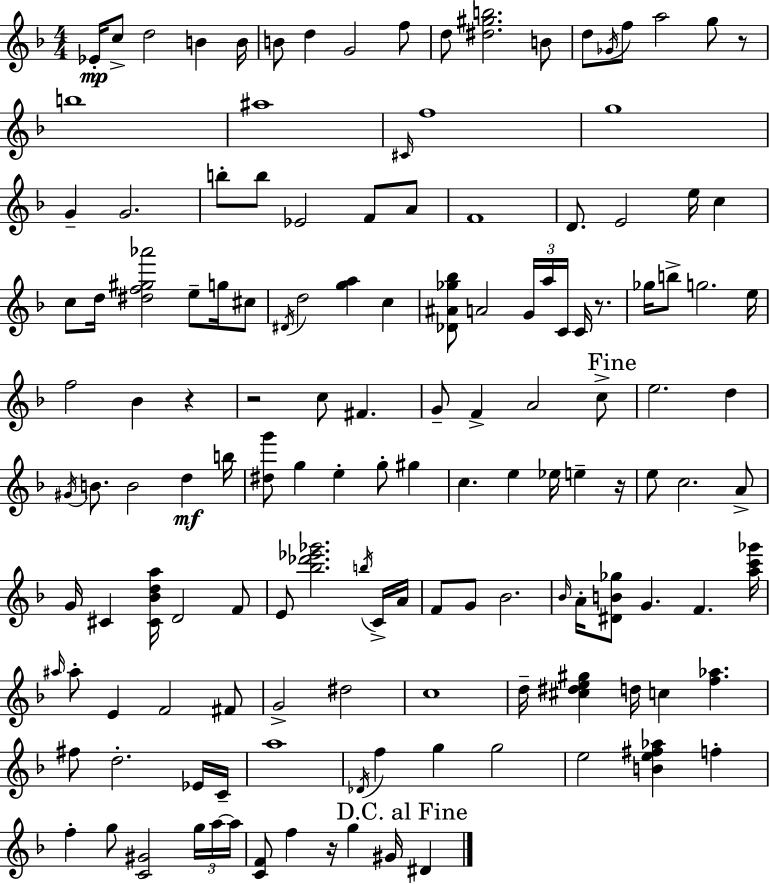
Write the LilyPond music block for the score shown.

{
  \clef treble
  \numericTimeSignature
  \time 4/4
  \key f \major
  ees'16-.\mp c''8-> d''2 b'4 b'16 | b'8 d''4 g'2 f''8 | d''8 <dis'' gis'' b''>2. b'8 | d''8 \acciaccatura { ges'16 } f''8 a''2 g''8 r8 | \break b''1 | ais''1 | \grace { cis'16 } f''1 | g''1 | \break g'4-- g'2. | b''8-. b''8 ees'2 f'8 a'8 | f'1 | d'8. e'2 e''16 c''4 | \break c''8 d''16 <dis'' f'' gis'' aes'''>2 e''8-- g''16 cis''8 | \acciaccatura { dis'16 } d''2 <g'' a''>4 c''4 | <des' ais' ges'' bes''>8 a'2 \tuplet 3/2 { g'16 a''16 c'16 } c'16 r8. | ges''16 b''8-> g''2. e''16 | \break f''2 bes'4 r4 | r2 c''8 fis'4. | g'8-- f'4-> a'2 c''8-> | \once \override Score.RehearsalMark.break-visibility = #begin-of-line-invisible \once \override Score.RehearsalMark.self-alignment-X = #RIGHT \mark "Fine" e''2. d''4 | \break \acciaccatura { gis'16 } b'8. b'2 d''4\mf b''16 | <dis'' g'''>8 g''4 e''4-. g''8-. gis''4 | c''4. e''4 ees''16 e''4-- r16 | e''8 c''2. a'8-> | \break g'16 cis'4 <cis' bes' d'' a''>16 d'2 f'8 | e'8 <bes'' des''' ees''' ges'''>2. \acciaccatura { b''16 } c'16-> a'16 | f'8 g'8 bes'2. | \grace { bes'16 } a'16-. <dis' b' ges''>8 g'4. f'4. <a'' c''' ges'''>16 | \break \grace { ais''16 } ais''8-. e'4 f'2 fis'8 | g'2-> dis''2 | c''1 | d''16-- <cis'' dis'' e'' gis''>4 d''16 c''4 <f'' aes''>4. | \break fis''8 d''2.-. ees'16 c'16-- | a''1 | \acciaccatura { des'16 } f''4 g''4 g''2 | e''2 <b' e'' fis'' aes''>4 f''4-. | \break f''4-. g''8 <c' gis'>2 \tuplet 3/2 { g''16 a''16~ a''16 } | <c' f'>8 f''4 r16 g''4 gis'16 dis'4 | \once \override Score.RehearsalMark.break-visibility = #begin-of-line-invisible \once \override Score.RehearsalMark.self-alignment-X = #RIGHT \mark "D.C. al Fine" \bar "|."
}